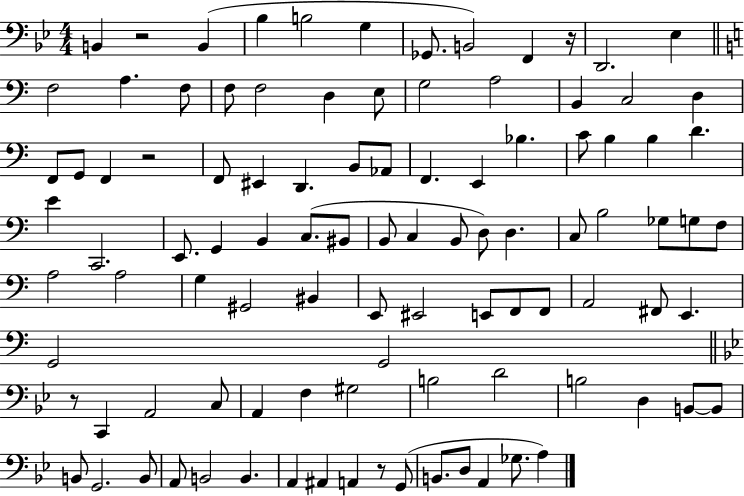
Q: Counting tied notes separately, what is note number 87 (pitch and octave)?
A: B2